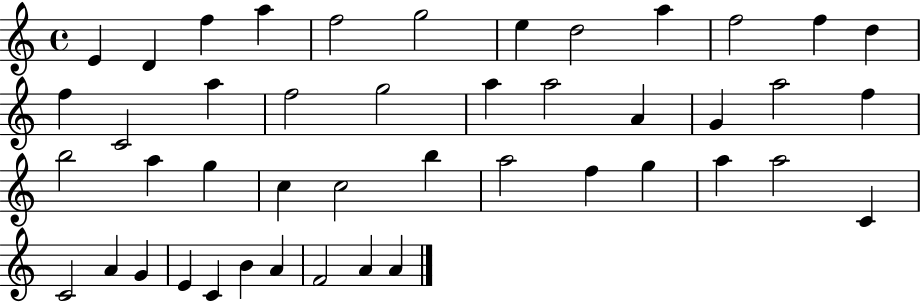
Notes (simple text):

E4/q D4/q F5/q A5/q F5/h G5/h E5/q D5/h A5/q F5/h F5/q D5/q F5/q C4/h A5/q F5/h G5/h A5/q A5/h A4/q G4/q A5/h F5/q B5/h A5/q G5/q C5/q C5/h B5/q A5/h F5/q G5/q A5/q A5/h C4/q C4/h A4/q G4/q E4/q C4/q B4/q A4/q F4/h A4/q A4/q